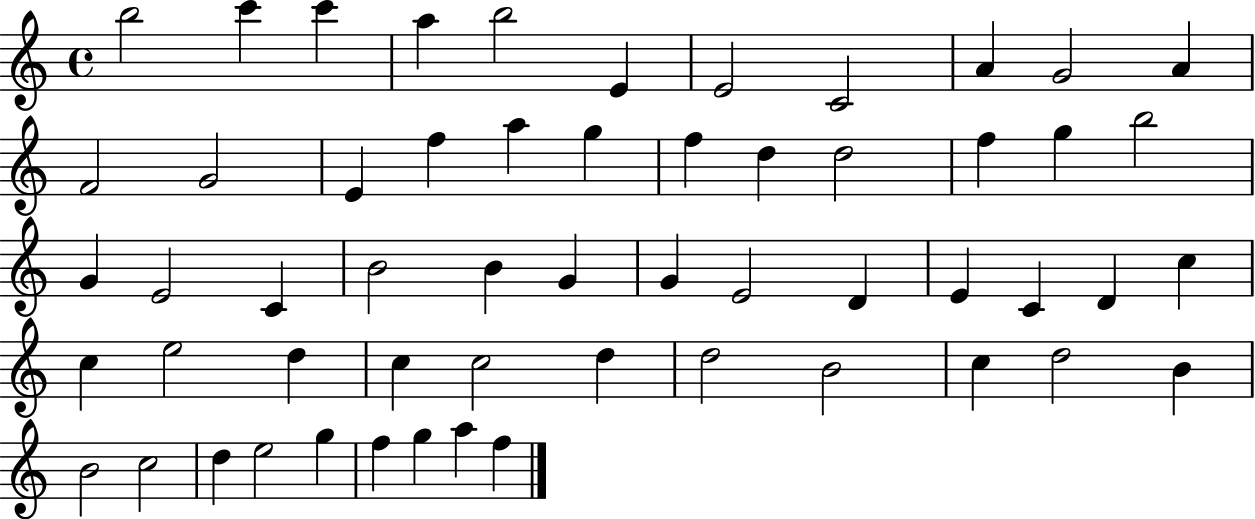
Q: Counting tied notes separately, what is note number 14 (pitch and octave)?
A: E4